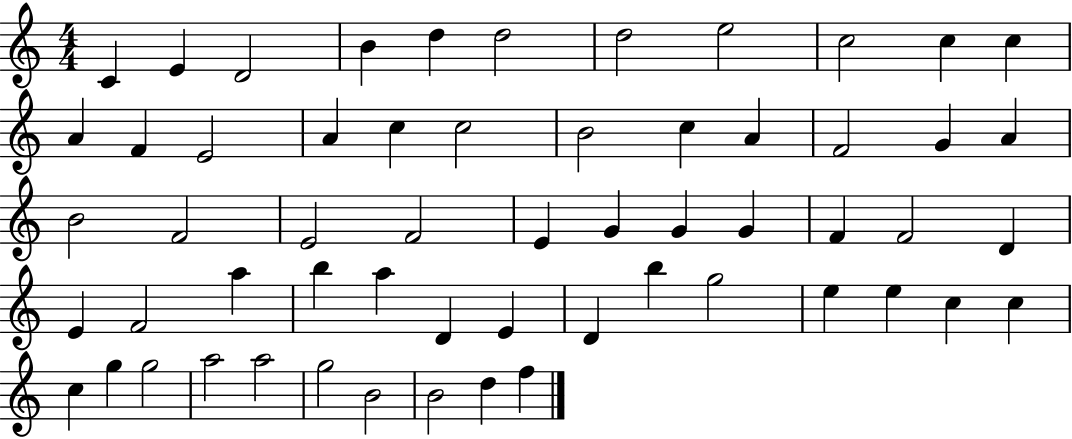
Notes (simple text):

C4/q E4/q D4/h B4/q D5/q D5/h D5/h E5/h C5/h C5/q C5/q A4/q F4/q E4/h A4/q C5/q C5/h B4/h C5/q A4/q F4/h G4/q A4/q B4/h F4/h E4/h F4/h E4/q G4/q G4/q G4/q F4/q F4/h D4/q E4/q F4/h A5/q B5/q A5/q D4/q E4/q D4/q B5/q G5/h E5/q E5/q C5/q C5/q C5/q G5/q G5/h A5/h A5/h G5/h B4/h B4/h D5/q F5/q